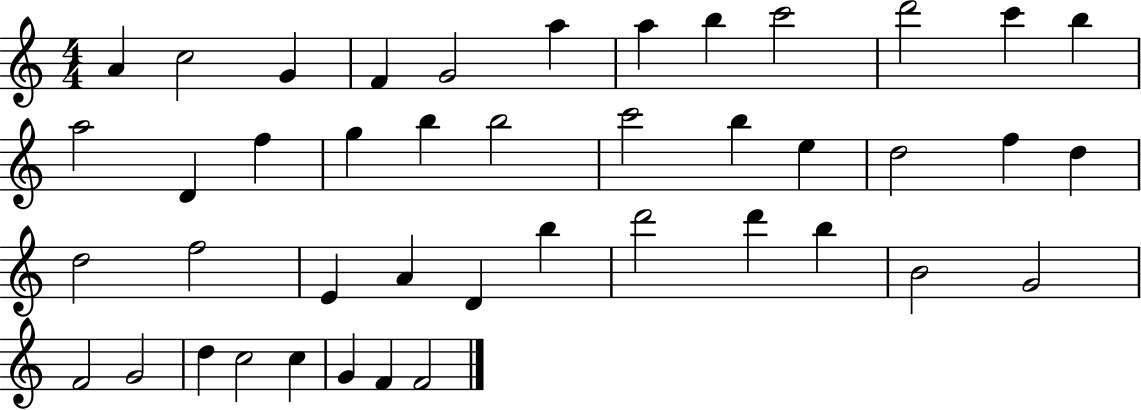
{
  \clef treble
  \numericTimeSignature
  \time 4/4
  \key c \major
  a'4 c''2 g'4 | f'4 g'2 a''4 | a''4 b''4 c'''2 | d'''2 c'''4 b''4 | \break a''2 d'4 f''4 | g''4 b''4 b''2 | c'''2 b''4 e''4 | d''2 f''4 d''4 | \break d''2 f''2 | e'4 a'4 d'4 b''4 | d'''2 d'''4 b''4 | b'2 g'2 | \break f'2 g'2 | d''4 c''2 c''4 | g'4 f'4 f'2 | \bar "|."
}